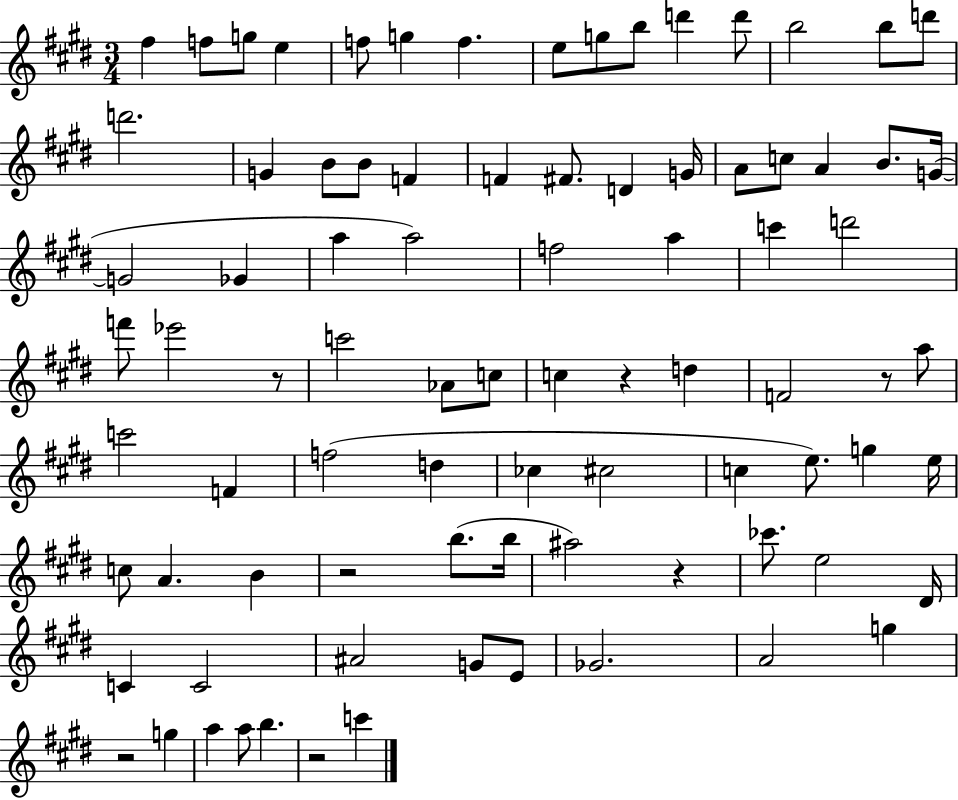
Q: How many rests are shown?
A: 7